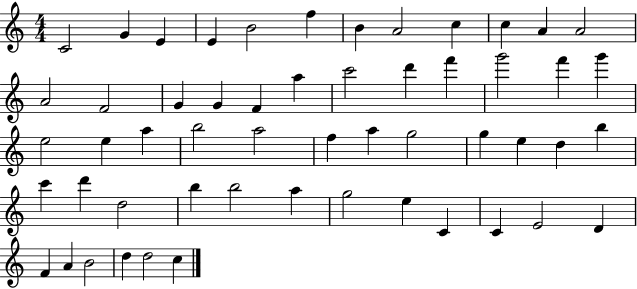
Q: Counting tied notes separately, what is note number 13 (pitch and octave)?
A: A4